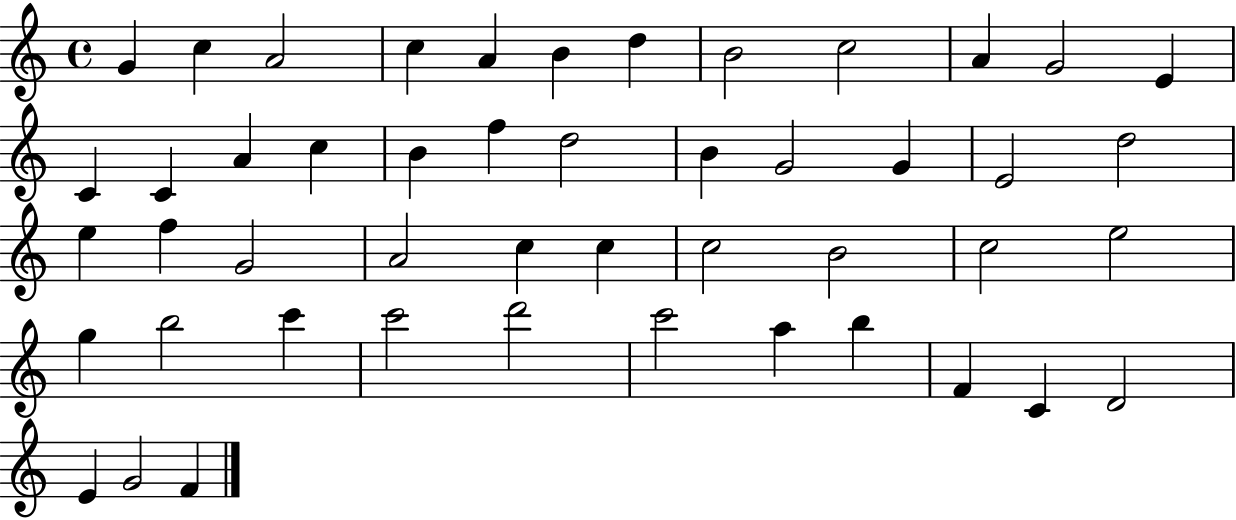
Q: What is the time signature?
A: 4/4